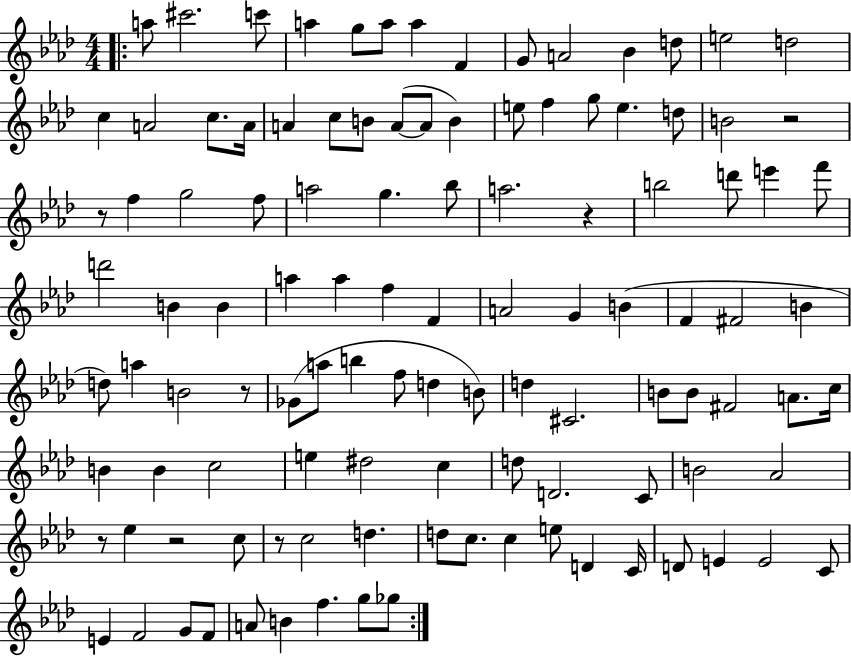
X:1
T:
M:4/4
L:1/8
K:Ab
|: =a ^c'6 =c' | =a2 g =a =a2 F2 | G =A4 B2 =d | =e4 =d4 |
c2 =A4 c3/2 =A/2 | =A2 c =B (=A- =A =B2) | =e f2 g =e3 =d | =B4 z4 |
z f2 g4 f | =a4 g3 b | =a6 z2 | =b4 =d' =e'2 f' |
=d'4 =B2 =B2 | =a2 =a2 f2 F2 | =A4 G2 (=B2 | F2 ^F4 =B2 |
=d) =a2 =B4 z | (_G =a =b2 f =d2 =B) | =d2 ^C6 | =B =B ^F4 =A3/2 c/2 |
=B2 =B2 c4 | =e2 ^d4 c2 | =d =D6 C | =B4 A4 |
z e2 z4 c | z c4 =d3 | =d c3/2 c2 =e =D2 C/2 | =D =E2 =E4 C |
=E2 F4 G F | =A =B2 f3 g _g :|